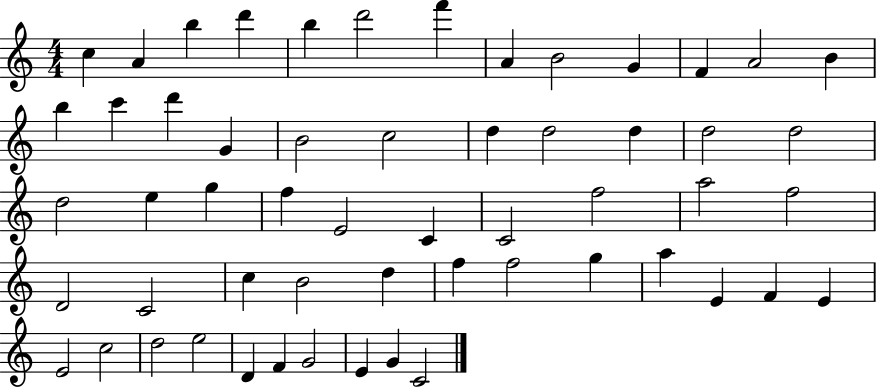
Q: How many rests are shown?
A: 0